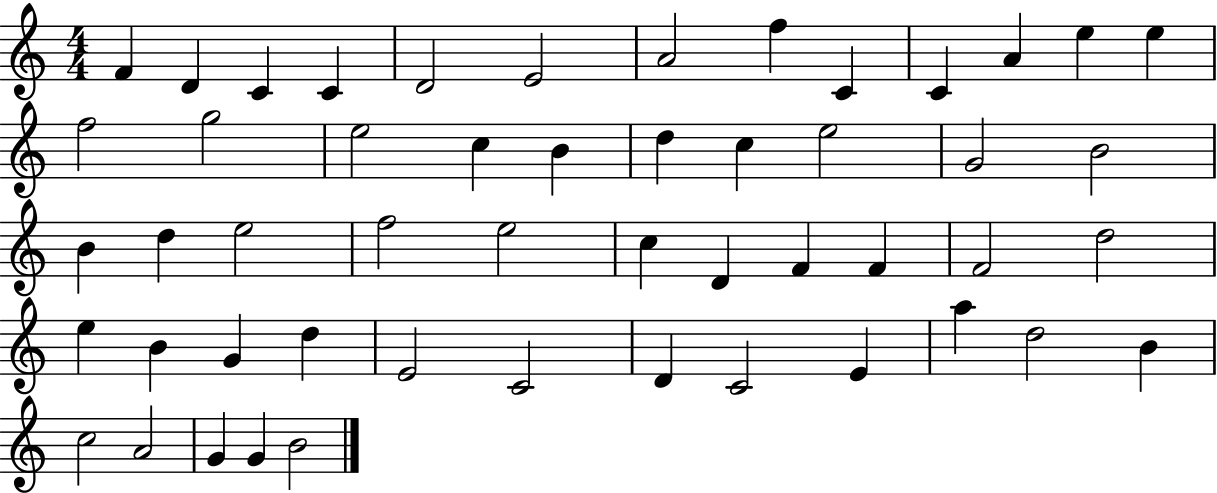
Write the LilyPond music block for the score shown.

{
  \clef treble
  \numericTimeSignature
  \time 4/4
  \key c \major
  f'4 d'4 c'4 c'4 | d'2 e'2 | a'2 f''4 c'4 | c'4 a'4 e''4 e''4 | \break f''2 g''2 | e''2 c''4 b'4 | d''4 c''4 e''2 | g'2 b'2 | \break b'4 d''4 e''2 | f''2 e''2 | c''4 d'4 f'4 f'4 | f'2 d''2 | \break e''4 b'4 g'4 d''4 | e'2 c'2 | d'4 c'2 e'4 | a''4 d''2 b'4 | \break c''2 a'2 | g'4 g'4 b'2 | \bar "|."
}